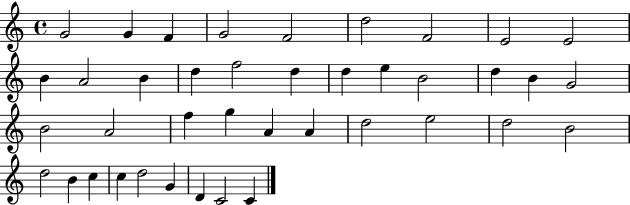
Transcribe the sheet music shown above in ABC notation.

X:1
T:
M:C
L:1/8
K:C
G4 G2 F2 | G4 F4 | d4 F4 | E4 E4 |
B2 A4 B2 | d2 f4 d2 | d2 e2 B4 | d2 B2 G4 |
B4 A4 | f2 g2 A2 A2 | d4 e4 | d4 B4 |
d4 B2 c2 | c2 d4 G2 | D2 C4 C2 |]